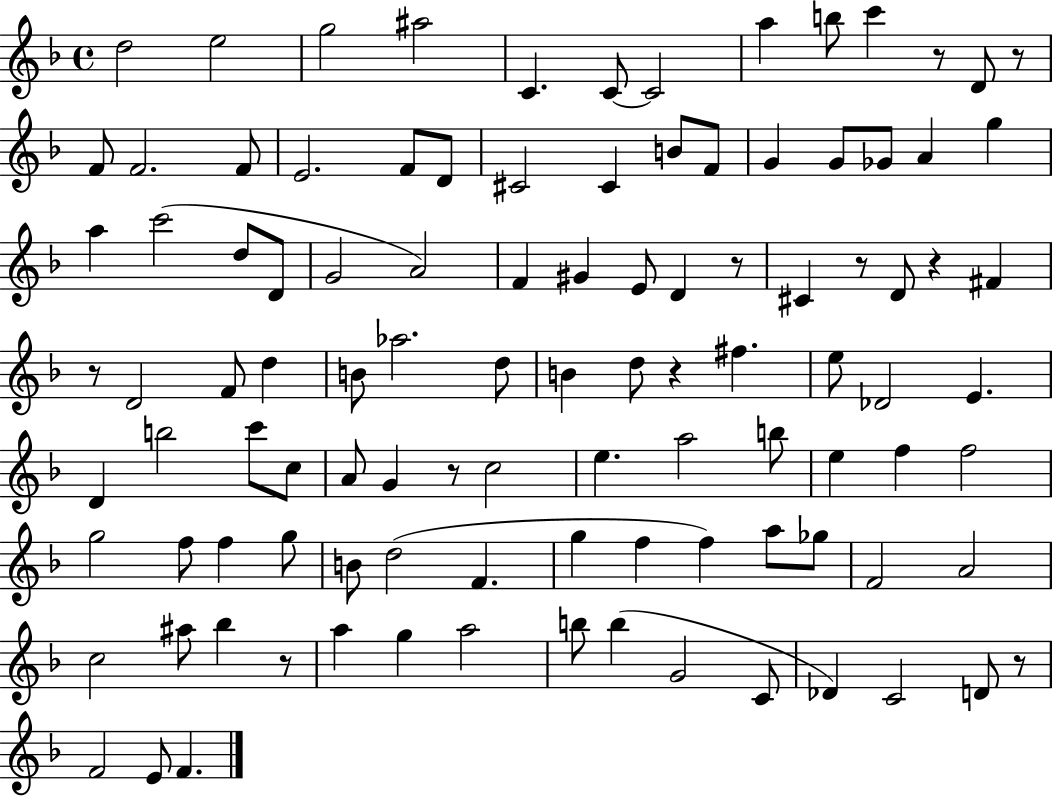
{
  \clef treble
  \time 4/4
  \defaultTimeSignature
  \key f \major
  d''2 e''2 | g''2 ais''2 | c'4. c'8~ c'2 | a''4 b''8 c'''4 r8 d'8 r8 | \break f'8 f'2. f'8 | e'2. f'8 d'8 | cis'2 cis'4 b'8 f'8 | g'4 g'8 ges'8 a'4 g''4 | \break a''4 c'''2( d''8 d'8 | g'2 a'2) | f'4 gis'4 e'8 d'4 r8 | cis'4 r8 d'8 r4 fis'4 | \break r8 d'2 f'8 d''4 | b'8 aes''2. d''8 | b'4 d''8 r4 fis''4. | e''8 des'2 e'4. | \break d'4 b''2 c'''8 c''8 | a'8 g'4 r8 c''2 | e''4. a''2 b''8 | e''4 f''4 f''2 | \break g''2 f''8 f''4 g''8 | b'8 d''2( f'4. | g''4 f''4 f''4) a''8 ges''8 | f'2 a'2 | \break c''2 ais''8 bes''4 r8 | a''4 g''4 a''2 | b''8 b''4( g'2 c'8 | des'4) c'2 d'8 r8 | \break f'2 e'8 f'4. | \bar "|."
}